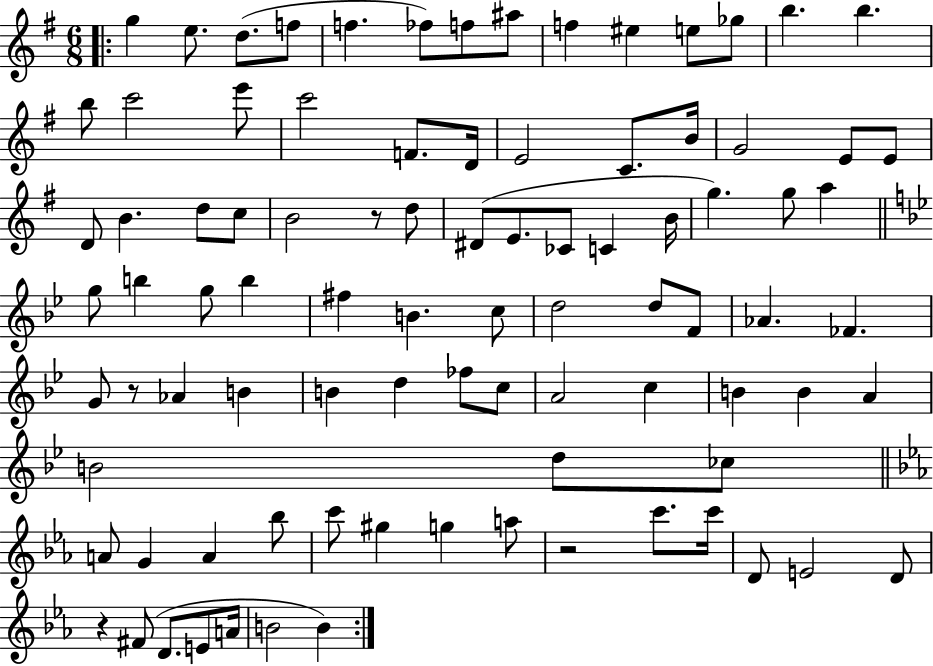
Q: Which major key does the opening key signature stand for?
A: G major